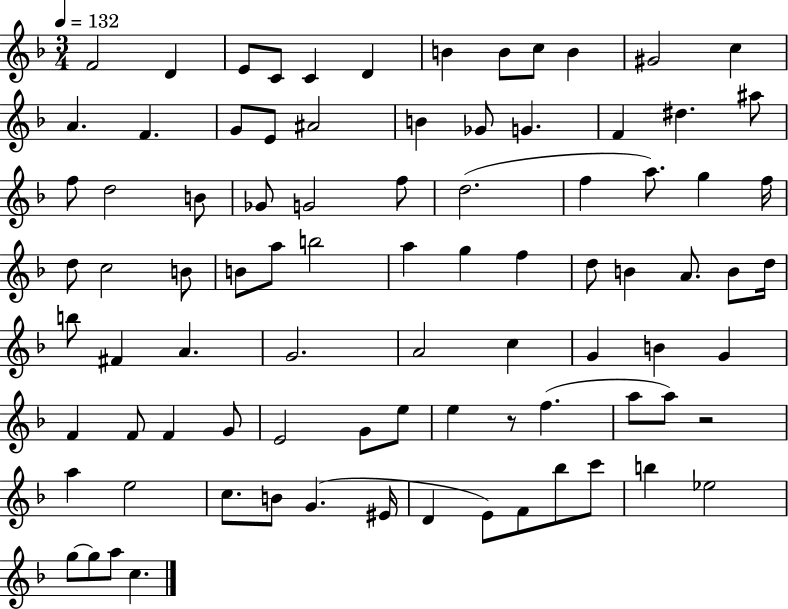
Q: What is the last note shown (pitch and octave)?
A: C5